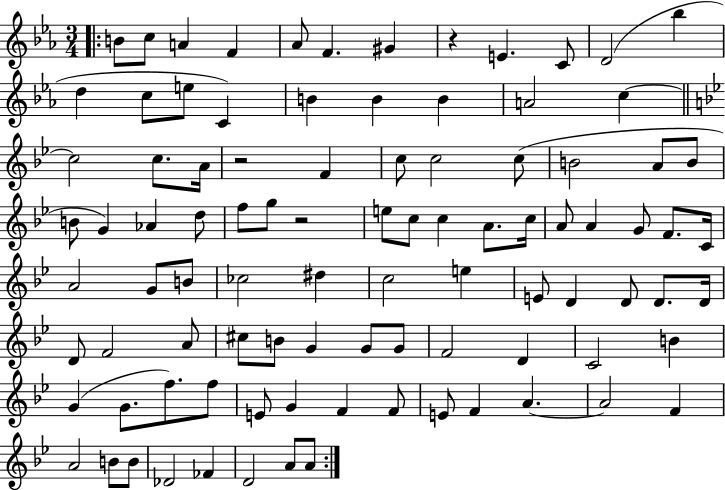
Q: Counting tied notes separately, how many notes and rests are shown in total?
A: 94